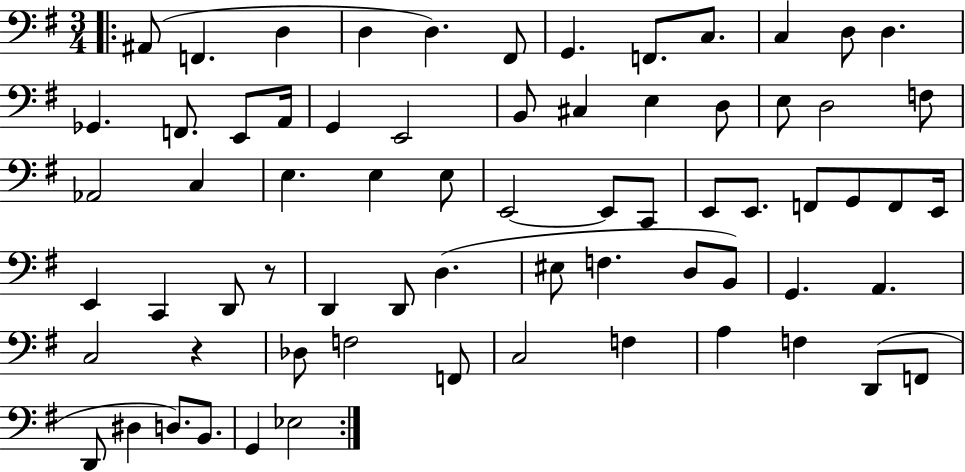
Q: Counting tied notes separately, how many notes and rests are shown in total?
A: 69